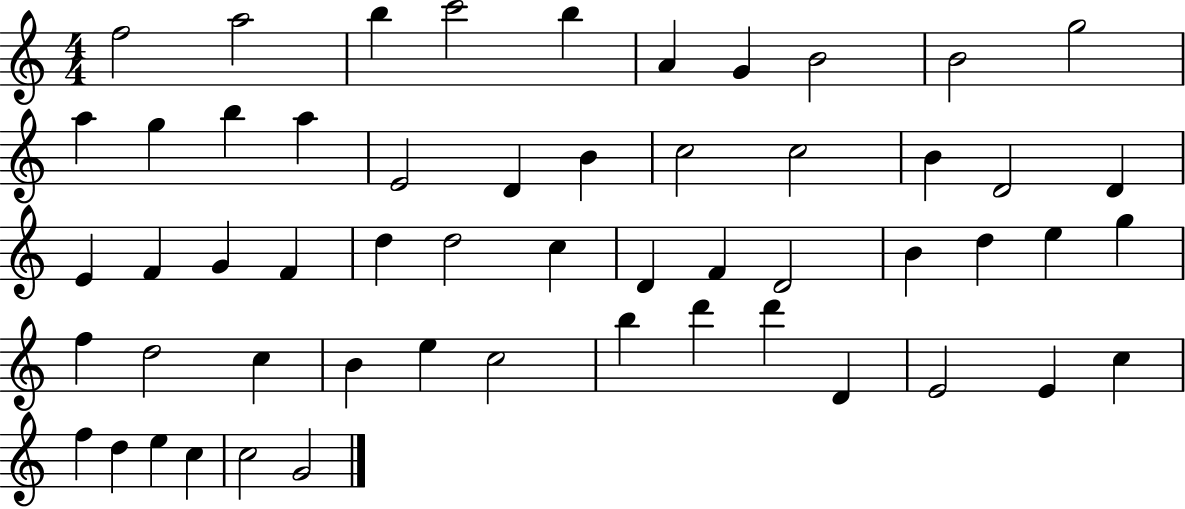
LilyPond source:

{
  \clef treble
  \numericTimeSignature
  \time 4/4
  \key c \major
  f''2 a''2 | b''4 c'''2 b''4 | a'4 g'4 b'2 | b'2 g''2 | \break a''4 g''4 b''4 a''4 | e'2 d'4 b'4 | c''2 c''2 | b'4 d'2 d'4 | \break e'4 f'4 g'4 f'4 | d''4 d''2 c''4 | d'4 f'4 d'2 | b'4 d''4 e''4 g''4 | \break f''4 d''2 c''4 | b'4 e''4 c''2 | b''4 d'''4 d'''4 d'4 | e'2 e'4 c''4 | \break f''4 d''4 e''4 c''4 | c''2 g'2 | \bar "|."
}